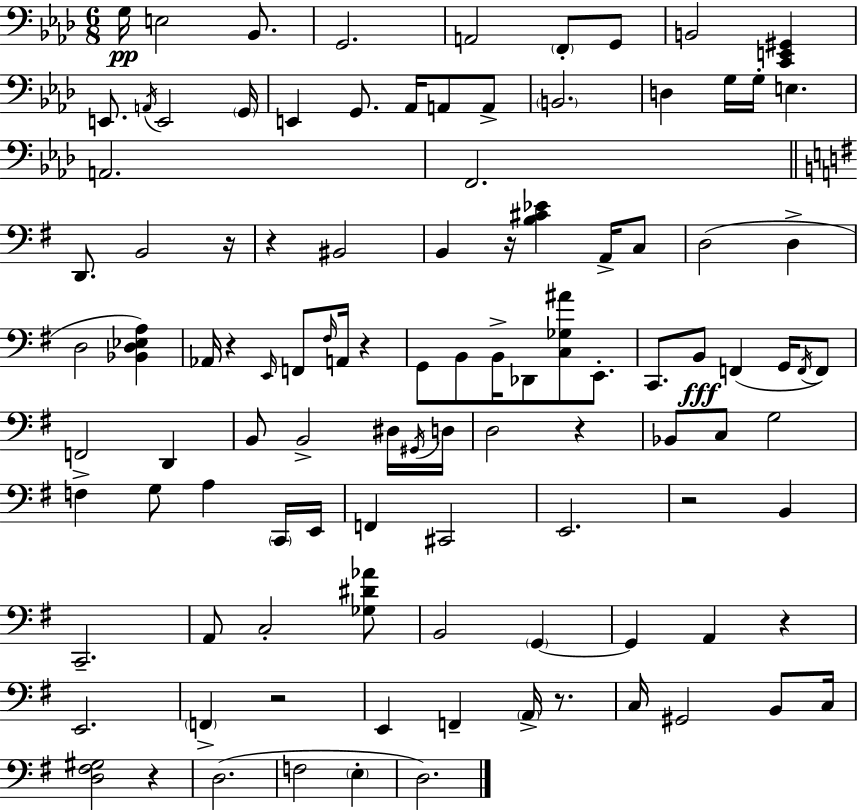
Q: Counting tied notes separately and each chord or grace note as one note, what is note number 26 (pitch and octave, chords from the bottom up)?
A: D2